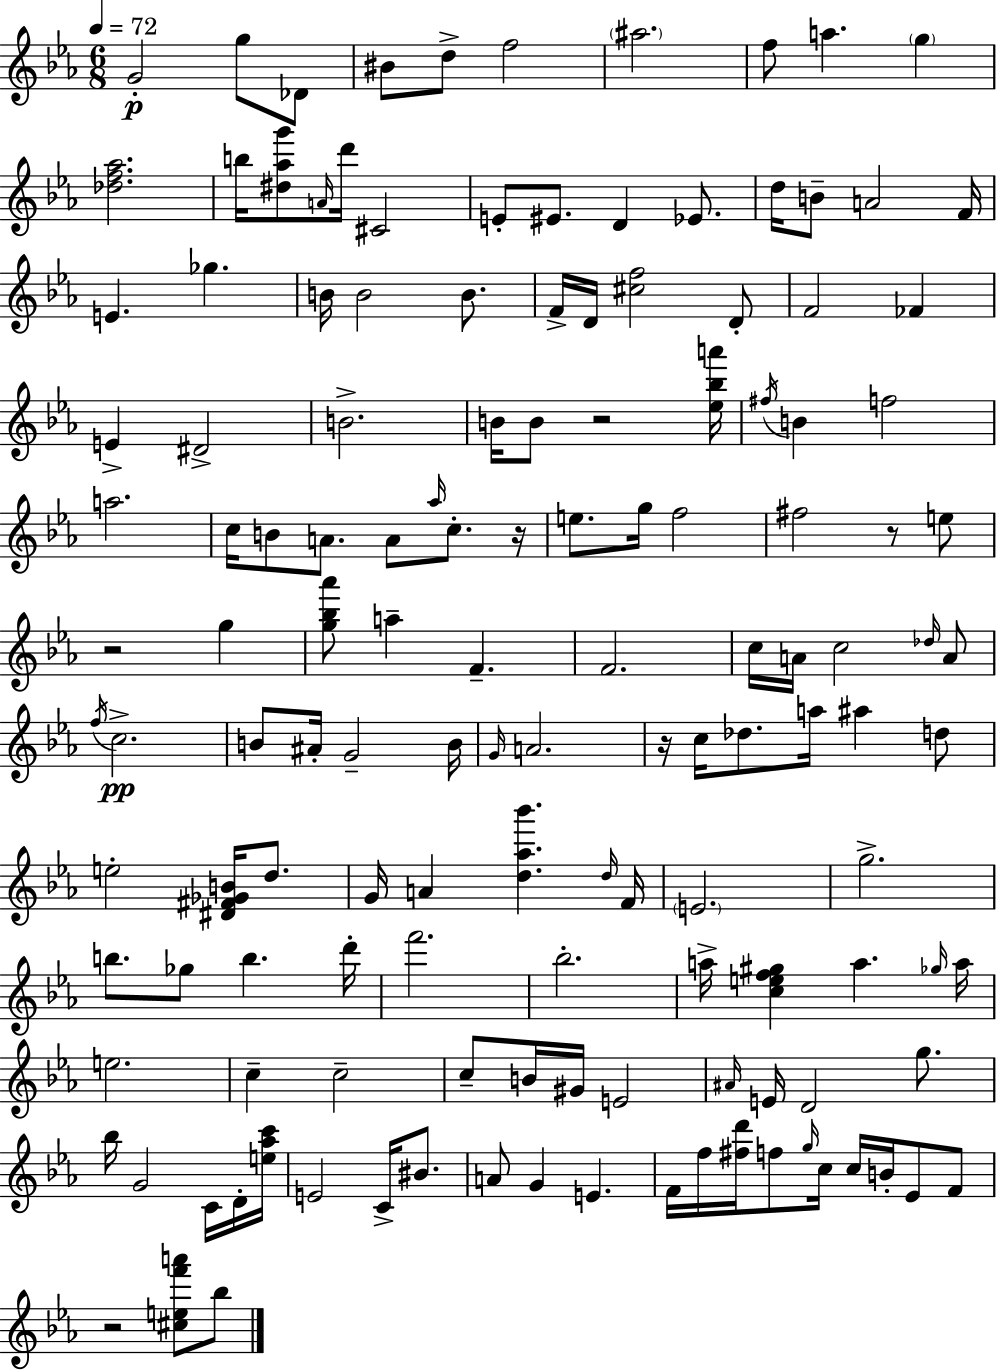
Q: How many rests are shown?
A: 6